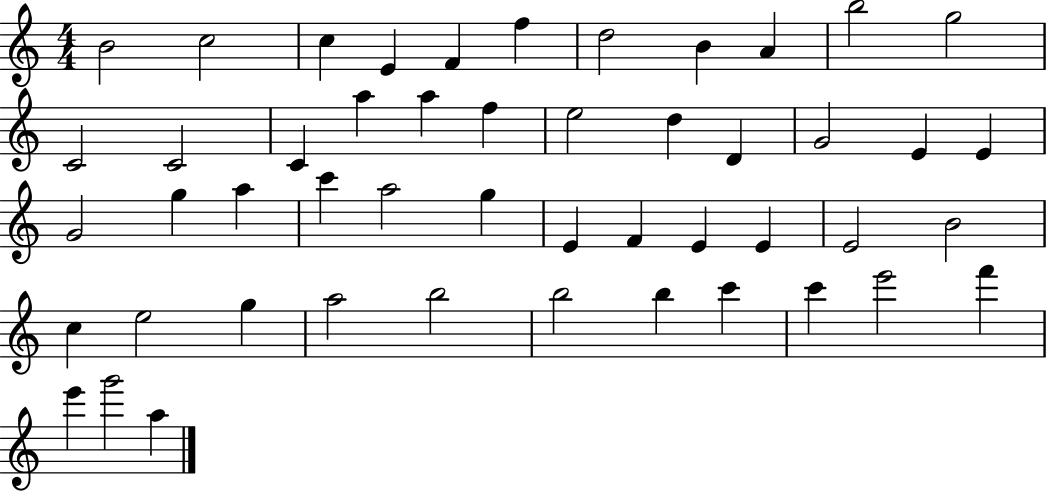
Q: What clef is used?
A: treble